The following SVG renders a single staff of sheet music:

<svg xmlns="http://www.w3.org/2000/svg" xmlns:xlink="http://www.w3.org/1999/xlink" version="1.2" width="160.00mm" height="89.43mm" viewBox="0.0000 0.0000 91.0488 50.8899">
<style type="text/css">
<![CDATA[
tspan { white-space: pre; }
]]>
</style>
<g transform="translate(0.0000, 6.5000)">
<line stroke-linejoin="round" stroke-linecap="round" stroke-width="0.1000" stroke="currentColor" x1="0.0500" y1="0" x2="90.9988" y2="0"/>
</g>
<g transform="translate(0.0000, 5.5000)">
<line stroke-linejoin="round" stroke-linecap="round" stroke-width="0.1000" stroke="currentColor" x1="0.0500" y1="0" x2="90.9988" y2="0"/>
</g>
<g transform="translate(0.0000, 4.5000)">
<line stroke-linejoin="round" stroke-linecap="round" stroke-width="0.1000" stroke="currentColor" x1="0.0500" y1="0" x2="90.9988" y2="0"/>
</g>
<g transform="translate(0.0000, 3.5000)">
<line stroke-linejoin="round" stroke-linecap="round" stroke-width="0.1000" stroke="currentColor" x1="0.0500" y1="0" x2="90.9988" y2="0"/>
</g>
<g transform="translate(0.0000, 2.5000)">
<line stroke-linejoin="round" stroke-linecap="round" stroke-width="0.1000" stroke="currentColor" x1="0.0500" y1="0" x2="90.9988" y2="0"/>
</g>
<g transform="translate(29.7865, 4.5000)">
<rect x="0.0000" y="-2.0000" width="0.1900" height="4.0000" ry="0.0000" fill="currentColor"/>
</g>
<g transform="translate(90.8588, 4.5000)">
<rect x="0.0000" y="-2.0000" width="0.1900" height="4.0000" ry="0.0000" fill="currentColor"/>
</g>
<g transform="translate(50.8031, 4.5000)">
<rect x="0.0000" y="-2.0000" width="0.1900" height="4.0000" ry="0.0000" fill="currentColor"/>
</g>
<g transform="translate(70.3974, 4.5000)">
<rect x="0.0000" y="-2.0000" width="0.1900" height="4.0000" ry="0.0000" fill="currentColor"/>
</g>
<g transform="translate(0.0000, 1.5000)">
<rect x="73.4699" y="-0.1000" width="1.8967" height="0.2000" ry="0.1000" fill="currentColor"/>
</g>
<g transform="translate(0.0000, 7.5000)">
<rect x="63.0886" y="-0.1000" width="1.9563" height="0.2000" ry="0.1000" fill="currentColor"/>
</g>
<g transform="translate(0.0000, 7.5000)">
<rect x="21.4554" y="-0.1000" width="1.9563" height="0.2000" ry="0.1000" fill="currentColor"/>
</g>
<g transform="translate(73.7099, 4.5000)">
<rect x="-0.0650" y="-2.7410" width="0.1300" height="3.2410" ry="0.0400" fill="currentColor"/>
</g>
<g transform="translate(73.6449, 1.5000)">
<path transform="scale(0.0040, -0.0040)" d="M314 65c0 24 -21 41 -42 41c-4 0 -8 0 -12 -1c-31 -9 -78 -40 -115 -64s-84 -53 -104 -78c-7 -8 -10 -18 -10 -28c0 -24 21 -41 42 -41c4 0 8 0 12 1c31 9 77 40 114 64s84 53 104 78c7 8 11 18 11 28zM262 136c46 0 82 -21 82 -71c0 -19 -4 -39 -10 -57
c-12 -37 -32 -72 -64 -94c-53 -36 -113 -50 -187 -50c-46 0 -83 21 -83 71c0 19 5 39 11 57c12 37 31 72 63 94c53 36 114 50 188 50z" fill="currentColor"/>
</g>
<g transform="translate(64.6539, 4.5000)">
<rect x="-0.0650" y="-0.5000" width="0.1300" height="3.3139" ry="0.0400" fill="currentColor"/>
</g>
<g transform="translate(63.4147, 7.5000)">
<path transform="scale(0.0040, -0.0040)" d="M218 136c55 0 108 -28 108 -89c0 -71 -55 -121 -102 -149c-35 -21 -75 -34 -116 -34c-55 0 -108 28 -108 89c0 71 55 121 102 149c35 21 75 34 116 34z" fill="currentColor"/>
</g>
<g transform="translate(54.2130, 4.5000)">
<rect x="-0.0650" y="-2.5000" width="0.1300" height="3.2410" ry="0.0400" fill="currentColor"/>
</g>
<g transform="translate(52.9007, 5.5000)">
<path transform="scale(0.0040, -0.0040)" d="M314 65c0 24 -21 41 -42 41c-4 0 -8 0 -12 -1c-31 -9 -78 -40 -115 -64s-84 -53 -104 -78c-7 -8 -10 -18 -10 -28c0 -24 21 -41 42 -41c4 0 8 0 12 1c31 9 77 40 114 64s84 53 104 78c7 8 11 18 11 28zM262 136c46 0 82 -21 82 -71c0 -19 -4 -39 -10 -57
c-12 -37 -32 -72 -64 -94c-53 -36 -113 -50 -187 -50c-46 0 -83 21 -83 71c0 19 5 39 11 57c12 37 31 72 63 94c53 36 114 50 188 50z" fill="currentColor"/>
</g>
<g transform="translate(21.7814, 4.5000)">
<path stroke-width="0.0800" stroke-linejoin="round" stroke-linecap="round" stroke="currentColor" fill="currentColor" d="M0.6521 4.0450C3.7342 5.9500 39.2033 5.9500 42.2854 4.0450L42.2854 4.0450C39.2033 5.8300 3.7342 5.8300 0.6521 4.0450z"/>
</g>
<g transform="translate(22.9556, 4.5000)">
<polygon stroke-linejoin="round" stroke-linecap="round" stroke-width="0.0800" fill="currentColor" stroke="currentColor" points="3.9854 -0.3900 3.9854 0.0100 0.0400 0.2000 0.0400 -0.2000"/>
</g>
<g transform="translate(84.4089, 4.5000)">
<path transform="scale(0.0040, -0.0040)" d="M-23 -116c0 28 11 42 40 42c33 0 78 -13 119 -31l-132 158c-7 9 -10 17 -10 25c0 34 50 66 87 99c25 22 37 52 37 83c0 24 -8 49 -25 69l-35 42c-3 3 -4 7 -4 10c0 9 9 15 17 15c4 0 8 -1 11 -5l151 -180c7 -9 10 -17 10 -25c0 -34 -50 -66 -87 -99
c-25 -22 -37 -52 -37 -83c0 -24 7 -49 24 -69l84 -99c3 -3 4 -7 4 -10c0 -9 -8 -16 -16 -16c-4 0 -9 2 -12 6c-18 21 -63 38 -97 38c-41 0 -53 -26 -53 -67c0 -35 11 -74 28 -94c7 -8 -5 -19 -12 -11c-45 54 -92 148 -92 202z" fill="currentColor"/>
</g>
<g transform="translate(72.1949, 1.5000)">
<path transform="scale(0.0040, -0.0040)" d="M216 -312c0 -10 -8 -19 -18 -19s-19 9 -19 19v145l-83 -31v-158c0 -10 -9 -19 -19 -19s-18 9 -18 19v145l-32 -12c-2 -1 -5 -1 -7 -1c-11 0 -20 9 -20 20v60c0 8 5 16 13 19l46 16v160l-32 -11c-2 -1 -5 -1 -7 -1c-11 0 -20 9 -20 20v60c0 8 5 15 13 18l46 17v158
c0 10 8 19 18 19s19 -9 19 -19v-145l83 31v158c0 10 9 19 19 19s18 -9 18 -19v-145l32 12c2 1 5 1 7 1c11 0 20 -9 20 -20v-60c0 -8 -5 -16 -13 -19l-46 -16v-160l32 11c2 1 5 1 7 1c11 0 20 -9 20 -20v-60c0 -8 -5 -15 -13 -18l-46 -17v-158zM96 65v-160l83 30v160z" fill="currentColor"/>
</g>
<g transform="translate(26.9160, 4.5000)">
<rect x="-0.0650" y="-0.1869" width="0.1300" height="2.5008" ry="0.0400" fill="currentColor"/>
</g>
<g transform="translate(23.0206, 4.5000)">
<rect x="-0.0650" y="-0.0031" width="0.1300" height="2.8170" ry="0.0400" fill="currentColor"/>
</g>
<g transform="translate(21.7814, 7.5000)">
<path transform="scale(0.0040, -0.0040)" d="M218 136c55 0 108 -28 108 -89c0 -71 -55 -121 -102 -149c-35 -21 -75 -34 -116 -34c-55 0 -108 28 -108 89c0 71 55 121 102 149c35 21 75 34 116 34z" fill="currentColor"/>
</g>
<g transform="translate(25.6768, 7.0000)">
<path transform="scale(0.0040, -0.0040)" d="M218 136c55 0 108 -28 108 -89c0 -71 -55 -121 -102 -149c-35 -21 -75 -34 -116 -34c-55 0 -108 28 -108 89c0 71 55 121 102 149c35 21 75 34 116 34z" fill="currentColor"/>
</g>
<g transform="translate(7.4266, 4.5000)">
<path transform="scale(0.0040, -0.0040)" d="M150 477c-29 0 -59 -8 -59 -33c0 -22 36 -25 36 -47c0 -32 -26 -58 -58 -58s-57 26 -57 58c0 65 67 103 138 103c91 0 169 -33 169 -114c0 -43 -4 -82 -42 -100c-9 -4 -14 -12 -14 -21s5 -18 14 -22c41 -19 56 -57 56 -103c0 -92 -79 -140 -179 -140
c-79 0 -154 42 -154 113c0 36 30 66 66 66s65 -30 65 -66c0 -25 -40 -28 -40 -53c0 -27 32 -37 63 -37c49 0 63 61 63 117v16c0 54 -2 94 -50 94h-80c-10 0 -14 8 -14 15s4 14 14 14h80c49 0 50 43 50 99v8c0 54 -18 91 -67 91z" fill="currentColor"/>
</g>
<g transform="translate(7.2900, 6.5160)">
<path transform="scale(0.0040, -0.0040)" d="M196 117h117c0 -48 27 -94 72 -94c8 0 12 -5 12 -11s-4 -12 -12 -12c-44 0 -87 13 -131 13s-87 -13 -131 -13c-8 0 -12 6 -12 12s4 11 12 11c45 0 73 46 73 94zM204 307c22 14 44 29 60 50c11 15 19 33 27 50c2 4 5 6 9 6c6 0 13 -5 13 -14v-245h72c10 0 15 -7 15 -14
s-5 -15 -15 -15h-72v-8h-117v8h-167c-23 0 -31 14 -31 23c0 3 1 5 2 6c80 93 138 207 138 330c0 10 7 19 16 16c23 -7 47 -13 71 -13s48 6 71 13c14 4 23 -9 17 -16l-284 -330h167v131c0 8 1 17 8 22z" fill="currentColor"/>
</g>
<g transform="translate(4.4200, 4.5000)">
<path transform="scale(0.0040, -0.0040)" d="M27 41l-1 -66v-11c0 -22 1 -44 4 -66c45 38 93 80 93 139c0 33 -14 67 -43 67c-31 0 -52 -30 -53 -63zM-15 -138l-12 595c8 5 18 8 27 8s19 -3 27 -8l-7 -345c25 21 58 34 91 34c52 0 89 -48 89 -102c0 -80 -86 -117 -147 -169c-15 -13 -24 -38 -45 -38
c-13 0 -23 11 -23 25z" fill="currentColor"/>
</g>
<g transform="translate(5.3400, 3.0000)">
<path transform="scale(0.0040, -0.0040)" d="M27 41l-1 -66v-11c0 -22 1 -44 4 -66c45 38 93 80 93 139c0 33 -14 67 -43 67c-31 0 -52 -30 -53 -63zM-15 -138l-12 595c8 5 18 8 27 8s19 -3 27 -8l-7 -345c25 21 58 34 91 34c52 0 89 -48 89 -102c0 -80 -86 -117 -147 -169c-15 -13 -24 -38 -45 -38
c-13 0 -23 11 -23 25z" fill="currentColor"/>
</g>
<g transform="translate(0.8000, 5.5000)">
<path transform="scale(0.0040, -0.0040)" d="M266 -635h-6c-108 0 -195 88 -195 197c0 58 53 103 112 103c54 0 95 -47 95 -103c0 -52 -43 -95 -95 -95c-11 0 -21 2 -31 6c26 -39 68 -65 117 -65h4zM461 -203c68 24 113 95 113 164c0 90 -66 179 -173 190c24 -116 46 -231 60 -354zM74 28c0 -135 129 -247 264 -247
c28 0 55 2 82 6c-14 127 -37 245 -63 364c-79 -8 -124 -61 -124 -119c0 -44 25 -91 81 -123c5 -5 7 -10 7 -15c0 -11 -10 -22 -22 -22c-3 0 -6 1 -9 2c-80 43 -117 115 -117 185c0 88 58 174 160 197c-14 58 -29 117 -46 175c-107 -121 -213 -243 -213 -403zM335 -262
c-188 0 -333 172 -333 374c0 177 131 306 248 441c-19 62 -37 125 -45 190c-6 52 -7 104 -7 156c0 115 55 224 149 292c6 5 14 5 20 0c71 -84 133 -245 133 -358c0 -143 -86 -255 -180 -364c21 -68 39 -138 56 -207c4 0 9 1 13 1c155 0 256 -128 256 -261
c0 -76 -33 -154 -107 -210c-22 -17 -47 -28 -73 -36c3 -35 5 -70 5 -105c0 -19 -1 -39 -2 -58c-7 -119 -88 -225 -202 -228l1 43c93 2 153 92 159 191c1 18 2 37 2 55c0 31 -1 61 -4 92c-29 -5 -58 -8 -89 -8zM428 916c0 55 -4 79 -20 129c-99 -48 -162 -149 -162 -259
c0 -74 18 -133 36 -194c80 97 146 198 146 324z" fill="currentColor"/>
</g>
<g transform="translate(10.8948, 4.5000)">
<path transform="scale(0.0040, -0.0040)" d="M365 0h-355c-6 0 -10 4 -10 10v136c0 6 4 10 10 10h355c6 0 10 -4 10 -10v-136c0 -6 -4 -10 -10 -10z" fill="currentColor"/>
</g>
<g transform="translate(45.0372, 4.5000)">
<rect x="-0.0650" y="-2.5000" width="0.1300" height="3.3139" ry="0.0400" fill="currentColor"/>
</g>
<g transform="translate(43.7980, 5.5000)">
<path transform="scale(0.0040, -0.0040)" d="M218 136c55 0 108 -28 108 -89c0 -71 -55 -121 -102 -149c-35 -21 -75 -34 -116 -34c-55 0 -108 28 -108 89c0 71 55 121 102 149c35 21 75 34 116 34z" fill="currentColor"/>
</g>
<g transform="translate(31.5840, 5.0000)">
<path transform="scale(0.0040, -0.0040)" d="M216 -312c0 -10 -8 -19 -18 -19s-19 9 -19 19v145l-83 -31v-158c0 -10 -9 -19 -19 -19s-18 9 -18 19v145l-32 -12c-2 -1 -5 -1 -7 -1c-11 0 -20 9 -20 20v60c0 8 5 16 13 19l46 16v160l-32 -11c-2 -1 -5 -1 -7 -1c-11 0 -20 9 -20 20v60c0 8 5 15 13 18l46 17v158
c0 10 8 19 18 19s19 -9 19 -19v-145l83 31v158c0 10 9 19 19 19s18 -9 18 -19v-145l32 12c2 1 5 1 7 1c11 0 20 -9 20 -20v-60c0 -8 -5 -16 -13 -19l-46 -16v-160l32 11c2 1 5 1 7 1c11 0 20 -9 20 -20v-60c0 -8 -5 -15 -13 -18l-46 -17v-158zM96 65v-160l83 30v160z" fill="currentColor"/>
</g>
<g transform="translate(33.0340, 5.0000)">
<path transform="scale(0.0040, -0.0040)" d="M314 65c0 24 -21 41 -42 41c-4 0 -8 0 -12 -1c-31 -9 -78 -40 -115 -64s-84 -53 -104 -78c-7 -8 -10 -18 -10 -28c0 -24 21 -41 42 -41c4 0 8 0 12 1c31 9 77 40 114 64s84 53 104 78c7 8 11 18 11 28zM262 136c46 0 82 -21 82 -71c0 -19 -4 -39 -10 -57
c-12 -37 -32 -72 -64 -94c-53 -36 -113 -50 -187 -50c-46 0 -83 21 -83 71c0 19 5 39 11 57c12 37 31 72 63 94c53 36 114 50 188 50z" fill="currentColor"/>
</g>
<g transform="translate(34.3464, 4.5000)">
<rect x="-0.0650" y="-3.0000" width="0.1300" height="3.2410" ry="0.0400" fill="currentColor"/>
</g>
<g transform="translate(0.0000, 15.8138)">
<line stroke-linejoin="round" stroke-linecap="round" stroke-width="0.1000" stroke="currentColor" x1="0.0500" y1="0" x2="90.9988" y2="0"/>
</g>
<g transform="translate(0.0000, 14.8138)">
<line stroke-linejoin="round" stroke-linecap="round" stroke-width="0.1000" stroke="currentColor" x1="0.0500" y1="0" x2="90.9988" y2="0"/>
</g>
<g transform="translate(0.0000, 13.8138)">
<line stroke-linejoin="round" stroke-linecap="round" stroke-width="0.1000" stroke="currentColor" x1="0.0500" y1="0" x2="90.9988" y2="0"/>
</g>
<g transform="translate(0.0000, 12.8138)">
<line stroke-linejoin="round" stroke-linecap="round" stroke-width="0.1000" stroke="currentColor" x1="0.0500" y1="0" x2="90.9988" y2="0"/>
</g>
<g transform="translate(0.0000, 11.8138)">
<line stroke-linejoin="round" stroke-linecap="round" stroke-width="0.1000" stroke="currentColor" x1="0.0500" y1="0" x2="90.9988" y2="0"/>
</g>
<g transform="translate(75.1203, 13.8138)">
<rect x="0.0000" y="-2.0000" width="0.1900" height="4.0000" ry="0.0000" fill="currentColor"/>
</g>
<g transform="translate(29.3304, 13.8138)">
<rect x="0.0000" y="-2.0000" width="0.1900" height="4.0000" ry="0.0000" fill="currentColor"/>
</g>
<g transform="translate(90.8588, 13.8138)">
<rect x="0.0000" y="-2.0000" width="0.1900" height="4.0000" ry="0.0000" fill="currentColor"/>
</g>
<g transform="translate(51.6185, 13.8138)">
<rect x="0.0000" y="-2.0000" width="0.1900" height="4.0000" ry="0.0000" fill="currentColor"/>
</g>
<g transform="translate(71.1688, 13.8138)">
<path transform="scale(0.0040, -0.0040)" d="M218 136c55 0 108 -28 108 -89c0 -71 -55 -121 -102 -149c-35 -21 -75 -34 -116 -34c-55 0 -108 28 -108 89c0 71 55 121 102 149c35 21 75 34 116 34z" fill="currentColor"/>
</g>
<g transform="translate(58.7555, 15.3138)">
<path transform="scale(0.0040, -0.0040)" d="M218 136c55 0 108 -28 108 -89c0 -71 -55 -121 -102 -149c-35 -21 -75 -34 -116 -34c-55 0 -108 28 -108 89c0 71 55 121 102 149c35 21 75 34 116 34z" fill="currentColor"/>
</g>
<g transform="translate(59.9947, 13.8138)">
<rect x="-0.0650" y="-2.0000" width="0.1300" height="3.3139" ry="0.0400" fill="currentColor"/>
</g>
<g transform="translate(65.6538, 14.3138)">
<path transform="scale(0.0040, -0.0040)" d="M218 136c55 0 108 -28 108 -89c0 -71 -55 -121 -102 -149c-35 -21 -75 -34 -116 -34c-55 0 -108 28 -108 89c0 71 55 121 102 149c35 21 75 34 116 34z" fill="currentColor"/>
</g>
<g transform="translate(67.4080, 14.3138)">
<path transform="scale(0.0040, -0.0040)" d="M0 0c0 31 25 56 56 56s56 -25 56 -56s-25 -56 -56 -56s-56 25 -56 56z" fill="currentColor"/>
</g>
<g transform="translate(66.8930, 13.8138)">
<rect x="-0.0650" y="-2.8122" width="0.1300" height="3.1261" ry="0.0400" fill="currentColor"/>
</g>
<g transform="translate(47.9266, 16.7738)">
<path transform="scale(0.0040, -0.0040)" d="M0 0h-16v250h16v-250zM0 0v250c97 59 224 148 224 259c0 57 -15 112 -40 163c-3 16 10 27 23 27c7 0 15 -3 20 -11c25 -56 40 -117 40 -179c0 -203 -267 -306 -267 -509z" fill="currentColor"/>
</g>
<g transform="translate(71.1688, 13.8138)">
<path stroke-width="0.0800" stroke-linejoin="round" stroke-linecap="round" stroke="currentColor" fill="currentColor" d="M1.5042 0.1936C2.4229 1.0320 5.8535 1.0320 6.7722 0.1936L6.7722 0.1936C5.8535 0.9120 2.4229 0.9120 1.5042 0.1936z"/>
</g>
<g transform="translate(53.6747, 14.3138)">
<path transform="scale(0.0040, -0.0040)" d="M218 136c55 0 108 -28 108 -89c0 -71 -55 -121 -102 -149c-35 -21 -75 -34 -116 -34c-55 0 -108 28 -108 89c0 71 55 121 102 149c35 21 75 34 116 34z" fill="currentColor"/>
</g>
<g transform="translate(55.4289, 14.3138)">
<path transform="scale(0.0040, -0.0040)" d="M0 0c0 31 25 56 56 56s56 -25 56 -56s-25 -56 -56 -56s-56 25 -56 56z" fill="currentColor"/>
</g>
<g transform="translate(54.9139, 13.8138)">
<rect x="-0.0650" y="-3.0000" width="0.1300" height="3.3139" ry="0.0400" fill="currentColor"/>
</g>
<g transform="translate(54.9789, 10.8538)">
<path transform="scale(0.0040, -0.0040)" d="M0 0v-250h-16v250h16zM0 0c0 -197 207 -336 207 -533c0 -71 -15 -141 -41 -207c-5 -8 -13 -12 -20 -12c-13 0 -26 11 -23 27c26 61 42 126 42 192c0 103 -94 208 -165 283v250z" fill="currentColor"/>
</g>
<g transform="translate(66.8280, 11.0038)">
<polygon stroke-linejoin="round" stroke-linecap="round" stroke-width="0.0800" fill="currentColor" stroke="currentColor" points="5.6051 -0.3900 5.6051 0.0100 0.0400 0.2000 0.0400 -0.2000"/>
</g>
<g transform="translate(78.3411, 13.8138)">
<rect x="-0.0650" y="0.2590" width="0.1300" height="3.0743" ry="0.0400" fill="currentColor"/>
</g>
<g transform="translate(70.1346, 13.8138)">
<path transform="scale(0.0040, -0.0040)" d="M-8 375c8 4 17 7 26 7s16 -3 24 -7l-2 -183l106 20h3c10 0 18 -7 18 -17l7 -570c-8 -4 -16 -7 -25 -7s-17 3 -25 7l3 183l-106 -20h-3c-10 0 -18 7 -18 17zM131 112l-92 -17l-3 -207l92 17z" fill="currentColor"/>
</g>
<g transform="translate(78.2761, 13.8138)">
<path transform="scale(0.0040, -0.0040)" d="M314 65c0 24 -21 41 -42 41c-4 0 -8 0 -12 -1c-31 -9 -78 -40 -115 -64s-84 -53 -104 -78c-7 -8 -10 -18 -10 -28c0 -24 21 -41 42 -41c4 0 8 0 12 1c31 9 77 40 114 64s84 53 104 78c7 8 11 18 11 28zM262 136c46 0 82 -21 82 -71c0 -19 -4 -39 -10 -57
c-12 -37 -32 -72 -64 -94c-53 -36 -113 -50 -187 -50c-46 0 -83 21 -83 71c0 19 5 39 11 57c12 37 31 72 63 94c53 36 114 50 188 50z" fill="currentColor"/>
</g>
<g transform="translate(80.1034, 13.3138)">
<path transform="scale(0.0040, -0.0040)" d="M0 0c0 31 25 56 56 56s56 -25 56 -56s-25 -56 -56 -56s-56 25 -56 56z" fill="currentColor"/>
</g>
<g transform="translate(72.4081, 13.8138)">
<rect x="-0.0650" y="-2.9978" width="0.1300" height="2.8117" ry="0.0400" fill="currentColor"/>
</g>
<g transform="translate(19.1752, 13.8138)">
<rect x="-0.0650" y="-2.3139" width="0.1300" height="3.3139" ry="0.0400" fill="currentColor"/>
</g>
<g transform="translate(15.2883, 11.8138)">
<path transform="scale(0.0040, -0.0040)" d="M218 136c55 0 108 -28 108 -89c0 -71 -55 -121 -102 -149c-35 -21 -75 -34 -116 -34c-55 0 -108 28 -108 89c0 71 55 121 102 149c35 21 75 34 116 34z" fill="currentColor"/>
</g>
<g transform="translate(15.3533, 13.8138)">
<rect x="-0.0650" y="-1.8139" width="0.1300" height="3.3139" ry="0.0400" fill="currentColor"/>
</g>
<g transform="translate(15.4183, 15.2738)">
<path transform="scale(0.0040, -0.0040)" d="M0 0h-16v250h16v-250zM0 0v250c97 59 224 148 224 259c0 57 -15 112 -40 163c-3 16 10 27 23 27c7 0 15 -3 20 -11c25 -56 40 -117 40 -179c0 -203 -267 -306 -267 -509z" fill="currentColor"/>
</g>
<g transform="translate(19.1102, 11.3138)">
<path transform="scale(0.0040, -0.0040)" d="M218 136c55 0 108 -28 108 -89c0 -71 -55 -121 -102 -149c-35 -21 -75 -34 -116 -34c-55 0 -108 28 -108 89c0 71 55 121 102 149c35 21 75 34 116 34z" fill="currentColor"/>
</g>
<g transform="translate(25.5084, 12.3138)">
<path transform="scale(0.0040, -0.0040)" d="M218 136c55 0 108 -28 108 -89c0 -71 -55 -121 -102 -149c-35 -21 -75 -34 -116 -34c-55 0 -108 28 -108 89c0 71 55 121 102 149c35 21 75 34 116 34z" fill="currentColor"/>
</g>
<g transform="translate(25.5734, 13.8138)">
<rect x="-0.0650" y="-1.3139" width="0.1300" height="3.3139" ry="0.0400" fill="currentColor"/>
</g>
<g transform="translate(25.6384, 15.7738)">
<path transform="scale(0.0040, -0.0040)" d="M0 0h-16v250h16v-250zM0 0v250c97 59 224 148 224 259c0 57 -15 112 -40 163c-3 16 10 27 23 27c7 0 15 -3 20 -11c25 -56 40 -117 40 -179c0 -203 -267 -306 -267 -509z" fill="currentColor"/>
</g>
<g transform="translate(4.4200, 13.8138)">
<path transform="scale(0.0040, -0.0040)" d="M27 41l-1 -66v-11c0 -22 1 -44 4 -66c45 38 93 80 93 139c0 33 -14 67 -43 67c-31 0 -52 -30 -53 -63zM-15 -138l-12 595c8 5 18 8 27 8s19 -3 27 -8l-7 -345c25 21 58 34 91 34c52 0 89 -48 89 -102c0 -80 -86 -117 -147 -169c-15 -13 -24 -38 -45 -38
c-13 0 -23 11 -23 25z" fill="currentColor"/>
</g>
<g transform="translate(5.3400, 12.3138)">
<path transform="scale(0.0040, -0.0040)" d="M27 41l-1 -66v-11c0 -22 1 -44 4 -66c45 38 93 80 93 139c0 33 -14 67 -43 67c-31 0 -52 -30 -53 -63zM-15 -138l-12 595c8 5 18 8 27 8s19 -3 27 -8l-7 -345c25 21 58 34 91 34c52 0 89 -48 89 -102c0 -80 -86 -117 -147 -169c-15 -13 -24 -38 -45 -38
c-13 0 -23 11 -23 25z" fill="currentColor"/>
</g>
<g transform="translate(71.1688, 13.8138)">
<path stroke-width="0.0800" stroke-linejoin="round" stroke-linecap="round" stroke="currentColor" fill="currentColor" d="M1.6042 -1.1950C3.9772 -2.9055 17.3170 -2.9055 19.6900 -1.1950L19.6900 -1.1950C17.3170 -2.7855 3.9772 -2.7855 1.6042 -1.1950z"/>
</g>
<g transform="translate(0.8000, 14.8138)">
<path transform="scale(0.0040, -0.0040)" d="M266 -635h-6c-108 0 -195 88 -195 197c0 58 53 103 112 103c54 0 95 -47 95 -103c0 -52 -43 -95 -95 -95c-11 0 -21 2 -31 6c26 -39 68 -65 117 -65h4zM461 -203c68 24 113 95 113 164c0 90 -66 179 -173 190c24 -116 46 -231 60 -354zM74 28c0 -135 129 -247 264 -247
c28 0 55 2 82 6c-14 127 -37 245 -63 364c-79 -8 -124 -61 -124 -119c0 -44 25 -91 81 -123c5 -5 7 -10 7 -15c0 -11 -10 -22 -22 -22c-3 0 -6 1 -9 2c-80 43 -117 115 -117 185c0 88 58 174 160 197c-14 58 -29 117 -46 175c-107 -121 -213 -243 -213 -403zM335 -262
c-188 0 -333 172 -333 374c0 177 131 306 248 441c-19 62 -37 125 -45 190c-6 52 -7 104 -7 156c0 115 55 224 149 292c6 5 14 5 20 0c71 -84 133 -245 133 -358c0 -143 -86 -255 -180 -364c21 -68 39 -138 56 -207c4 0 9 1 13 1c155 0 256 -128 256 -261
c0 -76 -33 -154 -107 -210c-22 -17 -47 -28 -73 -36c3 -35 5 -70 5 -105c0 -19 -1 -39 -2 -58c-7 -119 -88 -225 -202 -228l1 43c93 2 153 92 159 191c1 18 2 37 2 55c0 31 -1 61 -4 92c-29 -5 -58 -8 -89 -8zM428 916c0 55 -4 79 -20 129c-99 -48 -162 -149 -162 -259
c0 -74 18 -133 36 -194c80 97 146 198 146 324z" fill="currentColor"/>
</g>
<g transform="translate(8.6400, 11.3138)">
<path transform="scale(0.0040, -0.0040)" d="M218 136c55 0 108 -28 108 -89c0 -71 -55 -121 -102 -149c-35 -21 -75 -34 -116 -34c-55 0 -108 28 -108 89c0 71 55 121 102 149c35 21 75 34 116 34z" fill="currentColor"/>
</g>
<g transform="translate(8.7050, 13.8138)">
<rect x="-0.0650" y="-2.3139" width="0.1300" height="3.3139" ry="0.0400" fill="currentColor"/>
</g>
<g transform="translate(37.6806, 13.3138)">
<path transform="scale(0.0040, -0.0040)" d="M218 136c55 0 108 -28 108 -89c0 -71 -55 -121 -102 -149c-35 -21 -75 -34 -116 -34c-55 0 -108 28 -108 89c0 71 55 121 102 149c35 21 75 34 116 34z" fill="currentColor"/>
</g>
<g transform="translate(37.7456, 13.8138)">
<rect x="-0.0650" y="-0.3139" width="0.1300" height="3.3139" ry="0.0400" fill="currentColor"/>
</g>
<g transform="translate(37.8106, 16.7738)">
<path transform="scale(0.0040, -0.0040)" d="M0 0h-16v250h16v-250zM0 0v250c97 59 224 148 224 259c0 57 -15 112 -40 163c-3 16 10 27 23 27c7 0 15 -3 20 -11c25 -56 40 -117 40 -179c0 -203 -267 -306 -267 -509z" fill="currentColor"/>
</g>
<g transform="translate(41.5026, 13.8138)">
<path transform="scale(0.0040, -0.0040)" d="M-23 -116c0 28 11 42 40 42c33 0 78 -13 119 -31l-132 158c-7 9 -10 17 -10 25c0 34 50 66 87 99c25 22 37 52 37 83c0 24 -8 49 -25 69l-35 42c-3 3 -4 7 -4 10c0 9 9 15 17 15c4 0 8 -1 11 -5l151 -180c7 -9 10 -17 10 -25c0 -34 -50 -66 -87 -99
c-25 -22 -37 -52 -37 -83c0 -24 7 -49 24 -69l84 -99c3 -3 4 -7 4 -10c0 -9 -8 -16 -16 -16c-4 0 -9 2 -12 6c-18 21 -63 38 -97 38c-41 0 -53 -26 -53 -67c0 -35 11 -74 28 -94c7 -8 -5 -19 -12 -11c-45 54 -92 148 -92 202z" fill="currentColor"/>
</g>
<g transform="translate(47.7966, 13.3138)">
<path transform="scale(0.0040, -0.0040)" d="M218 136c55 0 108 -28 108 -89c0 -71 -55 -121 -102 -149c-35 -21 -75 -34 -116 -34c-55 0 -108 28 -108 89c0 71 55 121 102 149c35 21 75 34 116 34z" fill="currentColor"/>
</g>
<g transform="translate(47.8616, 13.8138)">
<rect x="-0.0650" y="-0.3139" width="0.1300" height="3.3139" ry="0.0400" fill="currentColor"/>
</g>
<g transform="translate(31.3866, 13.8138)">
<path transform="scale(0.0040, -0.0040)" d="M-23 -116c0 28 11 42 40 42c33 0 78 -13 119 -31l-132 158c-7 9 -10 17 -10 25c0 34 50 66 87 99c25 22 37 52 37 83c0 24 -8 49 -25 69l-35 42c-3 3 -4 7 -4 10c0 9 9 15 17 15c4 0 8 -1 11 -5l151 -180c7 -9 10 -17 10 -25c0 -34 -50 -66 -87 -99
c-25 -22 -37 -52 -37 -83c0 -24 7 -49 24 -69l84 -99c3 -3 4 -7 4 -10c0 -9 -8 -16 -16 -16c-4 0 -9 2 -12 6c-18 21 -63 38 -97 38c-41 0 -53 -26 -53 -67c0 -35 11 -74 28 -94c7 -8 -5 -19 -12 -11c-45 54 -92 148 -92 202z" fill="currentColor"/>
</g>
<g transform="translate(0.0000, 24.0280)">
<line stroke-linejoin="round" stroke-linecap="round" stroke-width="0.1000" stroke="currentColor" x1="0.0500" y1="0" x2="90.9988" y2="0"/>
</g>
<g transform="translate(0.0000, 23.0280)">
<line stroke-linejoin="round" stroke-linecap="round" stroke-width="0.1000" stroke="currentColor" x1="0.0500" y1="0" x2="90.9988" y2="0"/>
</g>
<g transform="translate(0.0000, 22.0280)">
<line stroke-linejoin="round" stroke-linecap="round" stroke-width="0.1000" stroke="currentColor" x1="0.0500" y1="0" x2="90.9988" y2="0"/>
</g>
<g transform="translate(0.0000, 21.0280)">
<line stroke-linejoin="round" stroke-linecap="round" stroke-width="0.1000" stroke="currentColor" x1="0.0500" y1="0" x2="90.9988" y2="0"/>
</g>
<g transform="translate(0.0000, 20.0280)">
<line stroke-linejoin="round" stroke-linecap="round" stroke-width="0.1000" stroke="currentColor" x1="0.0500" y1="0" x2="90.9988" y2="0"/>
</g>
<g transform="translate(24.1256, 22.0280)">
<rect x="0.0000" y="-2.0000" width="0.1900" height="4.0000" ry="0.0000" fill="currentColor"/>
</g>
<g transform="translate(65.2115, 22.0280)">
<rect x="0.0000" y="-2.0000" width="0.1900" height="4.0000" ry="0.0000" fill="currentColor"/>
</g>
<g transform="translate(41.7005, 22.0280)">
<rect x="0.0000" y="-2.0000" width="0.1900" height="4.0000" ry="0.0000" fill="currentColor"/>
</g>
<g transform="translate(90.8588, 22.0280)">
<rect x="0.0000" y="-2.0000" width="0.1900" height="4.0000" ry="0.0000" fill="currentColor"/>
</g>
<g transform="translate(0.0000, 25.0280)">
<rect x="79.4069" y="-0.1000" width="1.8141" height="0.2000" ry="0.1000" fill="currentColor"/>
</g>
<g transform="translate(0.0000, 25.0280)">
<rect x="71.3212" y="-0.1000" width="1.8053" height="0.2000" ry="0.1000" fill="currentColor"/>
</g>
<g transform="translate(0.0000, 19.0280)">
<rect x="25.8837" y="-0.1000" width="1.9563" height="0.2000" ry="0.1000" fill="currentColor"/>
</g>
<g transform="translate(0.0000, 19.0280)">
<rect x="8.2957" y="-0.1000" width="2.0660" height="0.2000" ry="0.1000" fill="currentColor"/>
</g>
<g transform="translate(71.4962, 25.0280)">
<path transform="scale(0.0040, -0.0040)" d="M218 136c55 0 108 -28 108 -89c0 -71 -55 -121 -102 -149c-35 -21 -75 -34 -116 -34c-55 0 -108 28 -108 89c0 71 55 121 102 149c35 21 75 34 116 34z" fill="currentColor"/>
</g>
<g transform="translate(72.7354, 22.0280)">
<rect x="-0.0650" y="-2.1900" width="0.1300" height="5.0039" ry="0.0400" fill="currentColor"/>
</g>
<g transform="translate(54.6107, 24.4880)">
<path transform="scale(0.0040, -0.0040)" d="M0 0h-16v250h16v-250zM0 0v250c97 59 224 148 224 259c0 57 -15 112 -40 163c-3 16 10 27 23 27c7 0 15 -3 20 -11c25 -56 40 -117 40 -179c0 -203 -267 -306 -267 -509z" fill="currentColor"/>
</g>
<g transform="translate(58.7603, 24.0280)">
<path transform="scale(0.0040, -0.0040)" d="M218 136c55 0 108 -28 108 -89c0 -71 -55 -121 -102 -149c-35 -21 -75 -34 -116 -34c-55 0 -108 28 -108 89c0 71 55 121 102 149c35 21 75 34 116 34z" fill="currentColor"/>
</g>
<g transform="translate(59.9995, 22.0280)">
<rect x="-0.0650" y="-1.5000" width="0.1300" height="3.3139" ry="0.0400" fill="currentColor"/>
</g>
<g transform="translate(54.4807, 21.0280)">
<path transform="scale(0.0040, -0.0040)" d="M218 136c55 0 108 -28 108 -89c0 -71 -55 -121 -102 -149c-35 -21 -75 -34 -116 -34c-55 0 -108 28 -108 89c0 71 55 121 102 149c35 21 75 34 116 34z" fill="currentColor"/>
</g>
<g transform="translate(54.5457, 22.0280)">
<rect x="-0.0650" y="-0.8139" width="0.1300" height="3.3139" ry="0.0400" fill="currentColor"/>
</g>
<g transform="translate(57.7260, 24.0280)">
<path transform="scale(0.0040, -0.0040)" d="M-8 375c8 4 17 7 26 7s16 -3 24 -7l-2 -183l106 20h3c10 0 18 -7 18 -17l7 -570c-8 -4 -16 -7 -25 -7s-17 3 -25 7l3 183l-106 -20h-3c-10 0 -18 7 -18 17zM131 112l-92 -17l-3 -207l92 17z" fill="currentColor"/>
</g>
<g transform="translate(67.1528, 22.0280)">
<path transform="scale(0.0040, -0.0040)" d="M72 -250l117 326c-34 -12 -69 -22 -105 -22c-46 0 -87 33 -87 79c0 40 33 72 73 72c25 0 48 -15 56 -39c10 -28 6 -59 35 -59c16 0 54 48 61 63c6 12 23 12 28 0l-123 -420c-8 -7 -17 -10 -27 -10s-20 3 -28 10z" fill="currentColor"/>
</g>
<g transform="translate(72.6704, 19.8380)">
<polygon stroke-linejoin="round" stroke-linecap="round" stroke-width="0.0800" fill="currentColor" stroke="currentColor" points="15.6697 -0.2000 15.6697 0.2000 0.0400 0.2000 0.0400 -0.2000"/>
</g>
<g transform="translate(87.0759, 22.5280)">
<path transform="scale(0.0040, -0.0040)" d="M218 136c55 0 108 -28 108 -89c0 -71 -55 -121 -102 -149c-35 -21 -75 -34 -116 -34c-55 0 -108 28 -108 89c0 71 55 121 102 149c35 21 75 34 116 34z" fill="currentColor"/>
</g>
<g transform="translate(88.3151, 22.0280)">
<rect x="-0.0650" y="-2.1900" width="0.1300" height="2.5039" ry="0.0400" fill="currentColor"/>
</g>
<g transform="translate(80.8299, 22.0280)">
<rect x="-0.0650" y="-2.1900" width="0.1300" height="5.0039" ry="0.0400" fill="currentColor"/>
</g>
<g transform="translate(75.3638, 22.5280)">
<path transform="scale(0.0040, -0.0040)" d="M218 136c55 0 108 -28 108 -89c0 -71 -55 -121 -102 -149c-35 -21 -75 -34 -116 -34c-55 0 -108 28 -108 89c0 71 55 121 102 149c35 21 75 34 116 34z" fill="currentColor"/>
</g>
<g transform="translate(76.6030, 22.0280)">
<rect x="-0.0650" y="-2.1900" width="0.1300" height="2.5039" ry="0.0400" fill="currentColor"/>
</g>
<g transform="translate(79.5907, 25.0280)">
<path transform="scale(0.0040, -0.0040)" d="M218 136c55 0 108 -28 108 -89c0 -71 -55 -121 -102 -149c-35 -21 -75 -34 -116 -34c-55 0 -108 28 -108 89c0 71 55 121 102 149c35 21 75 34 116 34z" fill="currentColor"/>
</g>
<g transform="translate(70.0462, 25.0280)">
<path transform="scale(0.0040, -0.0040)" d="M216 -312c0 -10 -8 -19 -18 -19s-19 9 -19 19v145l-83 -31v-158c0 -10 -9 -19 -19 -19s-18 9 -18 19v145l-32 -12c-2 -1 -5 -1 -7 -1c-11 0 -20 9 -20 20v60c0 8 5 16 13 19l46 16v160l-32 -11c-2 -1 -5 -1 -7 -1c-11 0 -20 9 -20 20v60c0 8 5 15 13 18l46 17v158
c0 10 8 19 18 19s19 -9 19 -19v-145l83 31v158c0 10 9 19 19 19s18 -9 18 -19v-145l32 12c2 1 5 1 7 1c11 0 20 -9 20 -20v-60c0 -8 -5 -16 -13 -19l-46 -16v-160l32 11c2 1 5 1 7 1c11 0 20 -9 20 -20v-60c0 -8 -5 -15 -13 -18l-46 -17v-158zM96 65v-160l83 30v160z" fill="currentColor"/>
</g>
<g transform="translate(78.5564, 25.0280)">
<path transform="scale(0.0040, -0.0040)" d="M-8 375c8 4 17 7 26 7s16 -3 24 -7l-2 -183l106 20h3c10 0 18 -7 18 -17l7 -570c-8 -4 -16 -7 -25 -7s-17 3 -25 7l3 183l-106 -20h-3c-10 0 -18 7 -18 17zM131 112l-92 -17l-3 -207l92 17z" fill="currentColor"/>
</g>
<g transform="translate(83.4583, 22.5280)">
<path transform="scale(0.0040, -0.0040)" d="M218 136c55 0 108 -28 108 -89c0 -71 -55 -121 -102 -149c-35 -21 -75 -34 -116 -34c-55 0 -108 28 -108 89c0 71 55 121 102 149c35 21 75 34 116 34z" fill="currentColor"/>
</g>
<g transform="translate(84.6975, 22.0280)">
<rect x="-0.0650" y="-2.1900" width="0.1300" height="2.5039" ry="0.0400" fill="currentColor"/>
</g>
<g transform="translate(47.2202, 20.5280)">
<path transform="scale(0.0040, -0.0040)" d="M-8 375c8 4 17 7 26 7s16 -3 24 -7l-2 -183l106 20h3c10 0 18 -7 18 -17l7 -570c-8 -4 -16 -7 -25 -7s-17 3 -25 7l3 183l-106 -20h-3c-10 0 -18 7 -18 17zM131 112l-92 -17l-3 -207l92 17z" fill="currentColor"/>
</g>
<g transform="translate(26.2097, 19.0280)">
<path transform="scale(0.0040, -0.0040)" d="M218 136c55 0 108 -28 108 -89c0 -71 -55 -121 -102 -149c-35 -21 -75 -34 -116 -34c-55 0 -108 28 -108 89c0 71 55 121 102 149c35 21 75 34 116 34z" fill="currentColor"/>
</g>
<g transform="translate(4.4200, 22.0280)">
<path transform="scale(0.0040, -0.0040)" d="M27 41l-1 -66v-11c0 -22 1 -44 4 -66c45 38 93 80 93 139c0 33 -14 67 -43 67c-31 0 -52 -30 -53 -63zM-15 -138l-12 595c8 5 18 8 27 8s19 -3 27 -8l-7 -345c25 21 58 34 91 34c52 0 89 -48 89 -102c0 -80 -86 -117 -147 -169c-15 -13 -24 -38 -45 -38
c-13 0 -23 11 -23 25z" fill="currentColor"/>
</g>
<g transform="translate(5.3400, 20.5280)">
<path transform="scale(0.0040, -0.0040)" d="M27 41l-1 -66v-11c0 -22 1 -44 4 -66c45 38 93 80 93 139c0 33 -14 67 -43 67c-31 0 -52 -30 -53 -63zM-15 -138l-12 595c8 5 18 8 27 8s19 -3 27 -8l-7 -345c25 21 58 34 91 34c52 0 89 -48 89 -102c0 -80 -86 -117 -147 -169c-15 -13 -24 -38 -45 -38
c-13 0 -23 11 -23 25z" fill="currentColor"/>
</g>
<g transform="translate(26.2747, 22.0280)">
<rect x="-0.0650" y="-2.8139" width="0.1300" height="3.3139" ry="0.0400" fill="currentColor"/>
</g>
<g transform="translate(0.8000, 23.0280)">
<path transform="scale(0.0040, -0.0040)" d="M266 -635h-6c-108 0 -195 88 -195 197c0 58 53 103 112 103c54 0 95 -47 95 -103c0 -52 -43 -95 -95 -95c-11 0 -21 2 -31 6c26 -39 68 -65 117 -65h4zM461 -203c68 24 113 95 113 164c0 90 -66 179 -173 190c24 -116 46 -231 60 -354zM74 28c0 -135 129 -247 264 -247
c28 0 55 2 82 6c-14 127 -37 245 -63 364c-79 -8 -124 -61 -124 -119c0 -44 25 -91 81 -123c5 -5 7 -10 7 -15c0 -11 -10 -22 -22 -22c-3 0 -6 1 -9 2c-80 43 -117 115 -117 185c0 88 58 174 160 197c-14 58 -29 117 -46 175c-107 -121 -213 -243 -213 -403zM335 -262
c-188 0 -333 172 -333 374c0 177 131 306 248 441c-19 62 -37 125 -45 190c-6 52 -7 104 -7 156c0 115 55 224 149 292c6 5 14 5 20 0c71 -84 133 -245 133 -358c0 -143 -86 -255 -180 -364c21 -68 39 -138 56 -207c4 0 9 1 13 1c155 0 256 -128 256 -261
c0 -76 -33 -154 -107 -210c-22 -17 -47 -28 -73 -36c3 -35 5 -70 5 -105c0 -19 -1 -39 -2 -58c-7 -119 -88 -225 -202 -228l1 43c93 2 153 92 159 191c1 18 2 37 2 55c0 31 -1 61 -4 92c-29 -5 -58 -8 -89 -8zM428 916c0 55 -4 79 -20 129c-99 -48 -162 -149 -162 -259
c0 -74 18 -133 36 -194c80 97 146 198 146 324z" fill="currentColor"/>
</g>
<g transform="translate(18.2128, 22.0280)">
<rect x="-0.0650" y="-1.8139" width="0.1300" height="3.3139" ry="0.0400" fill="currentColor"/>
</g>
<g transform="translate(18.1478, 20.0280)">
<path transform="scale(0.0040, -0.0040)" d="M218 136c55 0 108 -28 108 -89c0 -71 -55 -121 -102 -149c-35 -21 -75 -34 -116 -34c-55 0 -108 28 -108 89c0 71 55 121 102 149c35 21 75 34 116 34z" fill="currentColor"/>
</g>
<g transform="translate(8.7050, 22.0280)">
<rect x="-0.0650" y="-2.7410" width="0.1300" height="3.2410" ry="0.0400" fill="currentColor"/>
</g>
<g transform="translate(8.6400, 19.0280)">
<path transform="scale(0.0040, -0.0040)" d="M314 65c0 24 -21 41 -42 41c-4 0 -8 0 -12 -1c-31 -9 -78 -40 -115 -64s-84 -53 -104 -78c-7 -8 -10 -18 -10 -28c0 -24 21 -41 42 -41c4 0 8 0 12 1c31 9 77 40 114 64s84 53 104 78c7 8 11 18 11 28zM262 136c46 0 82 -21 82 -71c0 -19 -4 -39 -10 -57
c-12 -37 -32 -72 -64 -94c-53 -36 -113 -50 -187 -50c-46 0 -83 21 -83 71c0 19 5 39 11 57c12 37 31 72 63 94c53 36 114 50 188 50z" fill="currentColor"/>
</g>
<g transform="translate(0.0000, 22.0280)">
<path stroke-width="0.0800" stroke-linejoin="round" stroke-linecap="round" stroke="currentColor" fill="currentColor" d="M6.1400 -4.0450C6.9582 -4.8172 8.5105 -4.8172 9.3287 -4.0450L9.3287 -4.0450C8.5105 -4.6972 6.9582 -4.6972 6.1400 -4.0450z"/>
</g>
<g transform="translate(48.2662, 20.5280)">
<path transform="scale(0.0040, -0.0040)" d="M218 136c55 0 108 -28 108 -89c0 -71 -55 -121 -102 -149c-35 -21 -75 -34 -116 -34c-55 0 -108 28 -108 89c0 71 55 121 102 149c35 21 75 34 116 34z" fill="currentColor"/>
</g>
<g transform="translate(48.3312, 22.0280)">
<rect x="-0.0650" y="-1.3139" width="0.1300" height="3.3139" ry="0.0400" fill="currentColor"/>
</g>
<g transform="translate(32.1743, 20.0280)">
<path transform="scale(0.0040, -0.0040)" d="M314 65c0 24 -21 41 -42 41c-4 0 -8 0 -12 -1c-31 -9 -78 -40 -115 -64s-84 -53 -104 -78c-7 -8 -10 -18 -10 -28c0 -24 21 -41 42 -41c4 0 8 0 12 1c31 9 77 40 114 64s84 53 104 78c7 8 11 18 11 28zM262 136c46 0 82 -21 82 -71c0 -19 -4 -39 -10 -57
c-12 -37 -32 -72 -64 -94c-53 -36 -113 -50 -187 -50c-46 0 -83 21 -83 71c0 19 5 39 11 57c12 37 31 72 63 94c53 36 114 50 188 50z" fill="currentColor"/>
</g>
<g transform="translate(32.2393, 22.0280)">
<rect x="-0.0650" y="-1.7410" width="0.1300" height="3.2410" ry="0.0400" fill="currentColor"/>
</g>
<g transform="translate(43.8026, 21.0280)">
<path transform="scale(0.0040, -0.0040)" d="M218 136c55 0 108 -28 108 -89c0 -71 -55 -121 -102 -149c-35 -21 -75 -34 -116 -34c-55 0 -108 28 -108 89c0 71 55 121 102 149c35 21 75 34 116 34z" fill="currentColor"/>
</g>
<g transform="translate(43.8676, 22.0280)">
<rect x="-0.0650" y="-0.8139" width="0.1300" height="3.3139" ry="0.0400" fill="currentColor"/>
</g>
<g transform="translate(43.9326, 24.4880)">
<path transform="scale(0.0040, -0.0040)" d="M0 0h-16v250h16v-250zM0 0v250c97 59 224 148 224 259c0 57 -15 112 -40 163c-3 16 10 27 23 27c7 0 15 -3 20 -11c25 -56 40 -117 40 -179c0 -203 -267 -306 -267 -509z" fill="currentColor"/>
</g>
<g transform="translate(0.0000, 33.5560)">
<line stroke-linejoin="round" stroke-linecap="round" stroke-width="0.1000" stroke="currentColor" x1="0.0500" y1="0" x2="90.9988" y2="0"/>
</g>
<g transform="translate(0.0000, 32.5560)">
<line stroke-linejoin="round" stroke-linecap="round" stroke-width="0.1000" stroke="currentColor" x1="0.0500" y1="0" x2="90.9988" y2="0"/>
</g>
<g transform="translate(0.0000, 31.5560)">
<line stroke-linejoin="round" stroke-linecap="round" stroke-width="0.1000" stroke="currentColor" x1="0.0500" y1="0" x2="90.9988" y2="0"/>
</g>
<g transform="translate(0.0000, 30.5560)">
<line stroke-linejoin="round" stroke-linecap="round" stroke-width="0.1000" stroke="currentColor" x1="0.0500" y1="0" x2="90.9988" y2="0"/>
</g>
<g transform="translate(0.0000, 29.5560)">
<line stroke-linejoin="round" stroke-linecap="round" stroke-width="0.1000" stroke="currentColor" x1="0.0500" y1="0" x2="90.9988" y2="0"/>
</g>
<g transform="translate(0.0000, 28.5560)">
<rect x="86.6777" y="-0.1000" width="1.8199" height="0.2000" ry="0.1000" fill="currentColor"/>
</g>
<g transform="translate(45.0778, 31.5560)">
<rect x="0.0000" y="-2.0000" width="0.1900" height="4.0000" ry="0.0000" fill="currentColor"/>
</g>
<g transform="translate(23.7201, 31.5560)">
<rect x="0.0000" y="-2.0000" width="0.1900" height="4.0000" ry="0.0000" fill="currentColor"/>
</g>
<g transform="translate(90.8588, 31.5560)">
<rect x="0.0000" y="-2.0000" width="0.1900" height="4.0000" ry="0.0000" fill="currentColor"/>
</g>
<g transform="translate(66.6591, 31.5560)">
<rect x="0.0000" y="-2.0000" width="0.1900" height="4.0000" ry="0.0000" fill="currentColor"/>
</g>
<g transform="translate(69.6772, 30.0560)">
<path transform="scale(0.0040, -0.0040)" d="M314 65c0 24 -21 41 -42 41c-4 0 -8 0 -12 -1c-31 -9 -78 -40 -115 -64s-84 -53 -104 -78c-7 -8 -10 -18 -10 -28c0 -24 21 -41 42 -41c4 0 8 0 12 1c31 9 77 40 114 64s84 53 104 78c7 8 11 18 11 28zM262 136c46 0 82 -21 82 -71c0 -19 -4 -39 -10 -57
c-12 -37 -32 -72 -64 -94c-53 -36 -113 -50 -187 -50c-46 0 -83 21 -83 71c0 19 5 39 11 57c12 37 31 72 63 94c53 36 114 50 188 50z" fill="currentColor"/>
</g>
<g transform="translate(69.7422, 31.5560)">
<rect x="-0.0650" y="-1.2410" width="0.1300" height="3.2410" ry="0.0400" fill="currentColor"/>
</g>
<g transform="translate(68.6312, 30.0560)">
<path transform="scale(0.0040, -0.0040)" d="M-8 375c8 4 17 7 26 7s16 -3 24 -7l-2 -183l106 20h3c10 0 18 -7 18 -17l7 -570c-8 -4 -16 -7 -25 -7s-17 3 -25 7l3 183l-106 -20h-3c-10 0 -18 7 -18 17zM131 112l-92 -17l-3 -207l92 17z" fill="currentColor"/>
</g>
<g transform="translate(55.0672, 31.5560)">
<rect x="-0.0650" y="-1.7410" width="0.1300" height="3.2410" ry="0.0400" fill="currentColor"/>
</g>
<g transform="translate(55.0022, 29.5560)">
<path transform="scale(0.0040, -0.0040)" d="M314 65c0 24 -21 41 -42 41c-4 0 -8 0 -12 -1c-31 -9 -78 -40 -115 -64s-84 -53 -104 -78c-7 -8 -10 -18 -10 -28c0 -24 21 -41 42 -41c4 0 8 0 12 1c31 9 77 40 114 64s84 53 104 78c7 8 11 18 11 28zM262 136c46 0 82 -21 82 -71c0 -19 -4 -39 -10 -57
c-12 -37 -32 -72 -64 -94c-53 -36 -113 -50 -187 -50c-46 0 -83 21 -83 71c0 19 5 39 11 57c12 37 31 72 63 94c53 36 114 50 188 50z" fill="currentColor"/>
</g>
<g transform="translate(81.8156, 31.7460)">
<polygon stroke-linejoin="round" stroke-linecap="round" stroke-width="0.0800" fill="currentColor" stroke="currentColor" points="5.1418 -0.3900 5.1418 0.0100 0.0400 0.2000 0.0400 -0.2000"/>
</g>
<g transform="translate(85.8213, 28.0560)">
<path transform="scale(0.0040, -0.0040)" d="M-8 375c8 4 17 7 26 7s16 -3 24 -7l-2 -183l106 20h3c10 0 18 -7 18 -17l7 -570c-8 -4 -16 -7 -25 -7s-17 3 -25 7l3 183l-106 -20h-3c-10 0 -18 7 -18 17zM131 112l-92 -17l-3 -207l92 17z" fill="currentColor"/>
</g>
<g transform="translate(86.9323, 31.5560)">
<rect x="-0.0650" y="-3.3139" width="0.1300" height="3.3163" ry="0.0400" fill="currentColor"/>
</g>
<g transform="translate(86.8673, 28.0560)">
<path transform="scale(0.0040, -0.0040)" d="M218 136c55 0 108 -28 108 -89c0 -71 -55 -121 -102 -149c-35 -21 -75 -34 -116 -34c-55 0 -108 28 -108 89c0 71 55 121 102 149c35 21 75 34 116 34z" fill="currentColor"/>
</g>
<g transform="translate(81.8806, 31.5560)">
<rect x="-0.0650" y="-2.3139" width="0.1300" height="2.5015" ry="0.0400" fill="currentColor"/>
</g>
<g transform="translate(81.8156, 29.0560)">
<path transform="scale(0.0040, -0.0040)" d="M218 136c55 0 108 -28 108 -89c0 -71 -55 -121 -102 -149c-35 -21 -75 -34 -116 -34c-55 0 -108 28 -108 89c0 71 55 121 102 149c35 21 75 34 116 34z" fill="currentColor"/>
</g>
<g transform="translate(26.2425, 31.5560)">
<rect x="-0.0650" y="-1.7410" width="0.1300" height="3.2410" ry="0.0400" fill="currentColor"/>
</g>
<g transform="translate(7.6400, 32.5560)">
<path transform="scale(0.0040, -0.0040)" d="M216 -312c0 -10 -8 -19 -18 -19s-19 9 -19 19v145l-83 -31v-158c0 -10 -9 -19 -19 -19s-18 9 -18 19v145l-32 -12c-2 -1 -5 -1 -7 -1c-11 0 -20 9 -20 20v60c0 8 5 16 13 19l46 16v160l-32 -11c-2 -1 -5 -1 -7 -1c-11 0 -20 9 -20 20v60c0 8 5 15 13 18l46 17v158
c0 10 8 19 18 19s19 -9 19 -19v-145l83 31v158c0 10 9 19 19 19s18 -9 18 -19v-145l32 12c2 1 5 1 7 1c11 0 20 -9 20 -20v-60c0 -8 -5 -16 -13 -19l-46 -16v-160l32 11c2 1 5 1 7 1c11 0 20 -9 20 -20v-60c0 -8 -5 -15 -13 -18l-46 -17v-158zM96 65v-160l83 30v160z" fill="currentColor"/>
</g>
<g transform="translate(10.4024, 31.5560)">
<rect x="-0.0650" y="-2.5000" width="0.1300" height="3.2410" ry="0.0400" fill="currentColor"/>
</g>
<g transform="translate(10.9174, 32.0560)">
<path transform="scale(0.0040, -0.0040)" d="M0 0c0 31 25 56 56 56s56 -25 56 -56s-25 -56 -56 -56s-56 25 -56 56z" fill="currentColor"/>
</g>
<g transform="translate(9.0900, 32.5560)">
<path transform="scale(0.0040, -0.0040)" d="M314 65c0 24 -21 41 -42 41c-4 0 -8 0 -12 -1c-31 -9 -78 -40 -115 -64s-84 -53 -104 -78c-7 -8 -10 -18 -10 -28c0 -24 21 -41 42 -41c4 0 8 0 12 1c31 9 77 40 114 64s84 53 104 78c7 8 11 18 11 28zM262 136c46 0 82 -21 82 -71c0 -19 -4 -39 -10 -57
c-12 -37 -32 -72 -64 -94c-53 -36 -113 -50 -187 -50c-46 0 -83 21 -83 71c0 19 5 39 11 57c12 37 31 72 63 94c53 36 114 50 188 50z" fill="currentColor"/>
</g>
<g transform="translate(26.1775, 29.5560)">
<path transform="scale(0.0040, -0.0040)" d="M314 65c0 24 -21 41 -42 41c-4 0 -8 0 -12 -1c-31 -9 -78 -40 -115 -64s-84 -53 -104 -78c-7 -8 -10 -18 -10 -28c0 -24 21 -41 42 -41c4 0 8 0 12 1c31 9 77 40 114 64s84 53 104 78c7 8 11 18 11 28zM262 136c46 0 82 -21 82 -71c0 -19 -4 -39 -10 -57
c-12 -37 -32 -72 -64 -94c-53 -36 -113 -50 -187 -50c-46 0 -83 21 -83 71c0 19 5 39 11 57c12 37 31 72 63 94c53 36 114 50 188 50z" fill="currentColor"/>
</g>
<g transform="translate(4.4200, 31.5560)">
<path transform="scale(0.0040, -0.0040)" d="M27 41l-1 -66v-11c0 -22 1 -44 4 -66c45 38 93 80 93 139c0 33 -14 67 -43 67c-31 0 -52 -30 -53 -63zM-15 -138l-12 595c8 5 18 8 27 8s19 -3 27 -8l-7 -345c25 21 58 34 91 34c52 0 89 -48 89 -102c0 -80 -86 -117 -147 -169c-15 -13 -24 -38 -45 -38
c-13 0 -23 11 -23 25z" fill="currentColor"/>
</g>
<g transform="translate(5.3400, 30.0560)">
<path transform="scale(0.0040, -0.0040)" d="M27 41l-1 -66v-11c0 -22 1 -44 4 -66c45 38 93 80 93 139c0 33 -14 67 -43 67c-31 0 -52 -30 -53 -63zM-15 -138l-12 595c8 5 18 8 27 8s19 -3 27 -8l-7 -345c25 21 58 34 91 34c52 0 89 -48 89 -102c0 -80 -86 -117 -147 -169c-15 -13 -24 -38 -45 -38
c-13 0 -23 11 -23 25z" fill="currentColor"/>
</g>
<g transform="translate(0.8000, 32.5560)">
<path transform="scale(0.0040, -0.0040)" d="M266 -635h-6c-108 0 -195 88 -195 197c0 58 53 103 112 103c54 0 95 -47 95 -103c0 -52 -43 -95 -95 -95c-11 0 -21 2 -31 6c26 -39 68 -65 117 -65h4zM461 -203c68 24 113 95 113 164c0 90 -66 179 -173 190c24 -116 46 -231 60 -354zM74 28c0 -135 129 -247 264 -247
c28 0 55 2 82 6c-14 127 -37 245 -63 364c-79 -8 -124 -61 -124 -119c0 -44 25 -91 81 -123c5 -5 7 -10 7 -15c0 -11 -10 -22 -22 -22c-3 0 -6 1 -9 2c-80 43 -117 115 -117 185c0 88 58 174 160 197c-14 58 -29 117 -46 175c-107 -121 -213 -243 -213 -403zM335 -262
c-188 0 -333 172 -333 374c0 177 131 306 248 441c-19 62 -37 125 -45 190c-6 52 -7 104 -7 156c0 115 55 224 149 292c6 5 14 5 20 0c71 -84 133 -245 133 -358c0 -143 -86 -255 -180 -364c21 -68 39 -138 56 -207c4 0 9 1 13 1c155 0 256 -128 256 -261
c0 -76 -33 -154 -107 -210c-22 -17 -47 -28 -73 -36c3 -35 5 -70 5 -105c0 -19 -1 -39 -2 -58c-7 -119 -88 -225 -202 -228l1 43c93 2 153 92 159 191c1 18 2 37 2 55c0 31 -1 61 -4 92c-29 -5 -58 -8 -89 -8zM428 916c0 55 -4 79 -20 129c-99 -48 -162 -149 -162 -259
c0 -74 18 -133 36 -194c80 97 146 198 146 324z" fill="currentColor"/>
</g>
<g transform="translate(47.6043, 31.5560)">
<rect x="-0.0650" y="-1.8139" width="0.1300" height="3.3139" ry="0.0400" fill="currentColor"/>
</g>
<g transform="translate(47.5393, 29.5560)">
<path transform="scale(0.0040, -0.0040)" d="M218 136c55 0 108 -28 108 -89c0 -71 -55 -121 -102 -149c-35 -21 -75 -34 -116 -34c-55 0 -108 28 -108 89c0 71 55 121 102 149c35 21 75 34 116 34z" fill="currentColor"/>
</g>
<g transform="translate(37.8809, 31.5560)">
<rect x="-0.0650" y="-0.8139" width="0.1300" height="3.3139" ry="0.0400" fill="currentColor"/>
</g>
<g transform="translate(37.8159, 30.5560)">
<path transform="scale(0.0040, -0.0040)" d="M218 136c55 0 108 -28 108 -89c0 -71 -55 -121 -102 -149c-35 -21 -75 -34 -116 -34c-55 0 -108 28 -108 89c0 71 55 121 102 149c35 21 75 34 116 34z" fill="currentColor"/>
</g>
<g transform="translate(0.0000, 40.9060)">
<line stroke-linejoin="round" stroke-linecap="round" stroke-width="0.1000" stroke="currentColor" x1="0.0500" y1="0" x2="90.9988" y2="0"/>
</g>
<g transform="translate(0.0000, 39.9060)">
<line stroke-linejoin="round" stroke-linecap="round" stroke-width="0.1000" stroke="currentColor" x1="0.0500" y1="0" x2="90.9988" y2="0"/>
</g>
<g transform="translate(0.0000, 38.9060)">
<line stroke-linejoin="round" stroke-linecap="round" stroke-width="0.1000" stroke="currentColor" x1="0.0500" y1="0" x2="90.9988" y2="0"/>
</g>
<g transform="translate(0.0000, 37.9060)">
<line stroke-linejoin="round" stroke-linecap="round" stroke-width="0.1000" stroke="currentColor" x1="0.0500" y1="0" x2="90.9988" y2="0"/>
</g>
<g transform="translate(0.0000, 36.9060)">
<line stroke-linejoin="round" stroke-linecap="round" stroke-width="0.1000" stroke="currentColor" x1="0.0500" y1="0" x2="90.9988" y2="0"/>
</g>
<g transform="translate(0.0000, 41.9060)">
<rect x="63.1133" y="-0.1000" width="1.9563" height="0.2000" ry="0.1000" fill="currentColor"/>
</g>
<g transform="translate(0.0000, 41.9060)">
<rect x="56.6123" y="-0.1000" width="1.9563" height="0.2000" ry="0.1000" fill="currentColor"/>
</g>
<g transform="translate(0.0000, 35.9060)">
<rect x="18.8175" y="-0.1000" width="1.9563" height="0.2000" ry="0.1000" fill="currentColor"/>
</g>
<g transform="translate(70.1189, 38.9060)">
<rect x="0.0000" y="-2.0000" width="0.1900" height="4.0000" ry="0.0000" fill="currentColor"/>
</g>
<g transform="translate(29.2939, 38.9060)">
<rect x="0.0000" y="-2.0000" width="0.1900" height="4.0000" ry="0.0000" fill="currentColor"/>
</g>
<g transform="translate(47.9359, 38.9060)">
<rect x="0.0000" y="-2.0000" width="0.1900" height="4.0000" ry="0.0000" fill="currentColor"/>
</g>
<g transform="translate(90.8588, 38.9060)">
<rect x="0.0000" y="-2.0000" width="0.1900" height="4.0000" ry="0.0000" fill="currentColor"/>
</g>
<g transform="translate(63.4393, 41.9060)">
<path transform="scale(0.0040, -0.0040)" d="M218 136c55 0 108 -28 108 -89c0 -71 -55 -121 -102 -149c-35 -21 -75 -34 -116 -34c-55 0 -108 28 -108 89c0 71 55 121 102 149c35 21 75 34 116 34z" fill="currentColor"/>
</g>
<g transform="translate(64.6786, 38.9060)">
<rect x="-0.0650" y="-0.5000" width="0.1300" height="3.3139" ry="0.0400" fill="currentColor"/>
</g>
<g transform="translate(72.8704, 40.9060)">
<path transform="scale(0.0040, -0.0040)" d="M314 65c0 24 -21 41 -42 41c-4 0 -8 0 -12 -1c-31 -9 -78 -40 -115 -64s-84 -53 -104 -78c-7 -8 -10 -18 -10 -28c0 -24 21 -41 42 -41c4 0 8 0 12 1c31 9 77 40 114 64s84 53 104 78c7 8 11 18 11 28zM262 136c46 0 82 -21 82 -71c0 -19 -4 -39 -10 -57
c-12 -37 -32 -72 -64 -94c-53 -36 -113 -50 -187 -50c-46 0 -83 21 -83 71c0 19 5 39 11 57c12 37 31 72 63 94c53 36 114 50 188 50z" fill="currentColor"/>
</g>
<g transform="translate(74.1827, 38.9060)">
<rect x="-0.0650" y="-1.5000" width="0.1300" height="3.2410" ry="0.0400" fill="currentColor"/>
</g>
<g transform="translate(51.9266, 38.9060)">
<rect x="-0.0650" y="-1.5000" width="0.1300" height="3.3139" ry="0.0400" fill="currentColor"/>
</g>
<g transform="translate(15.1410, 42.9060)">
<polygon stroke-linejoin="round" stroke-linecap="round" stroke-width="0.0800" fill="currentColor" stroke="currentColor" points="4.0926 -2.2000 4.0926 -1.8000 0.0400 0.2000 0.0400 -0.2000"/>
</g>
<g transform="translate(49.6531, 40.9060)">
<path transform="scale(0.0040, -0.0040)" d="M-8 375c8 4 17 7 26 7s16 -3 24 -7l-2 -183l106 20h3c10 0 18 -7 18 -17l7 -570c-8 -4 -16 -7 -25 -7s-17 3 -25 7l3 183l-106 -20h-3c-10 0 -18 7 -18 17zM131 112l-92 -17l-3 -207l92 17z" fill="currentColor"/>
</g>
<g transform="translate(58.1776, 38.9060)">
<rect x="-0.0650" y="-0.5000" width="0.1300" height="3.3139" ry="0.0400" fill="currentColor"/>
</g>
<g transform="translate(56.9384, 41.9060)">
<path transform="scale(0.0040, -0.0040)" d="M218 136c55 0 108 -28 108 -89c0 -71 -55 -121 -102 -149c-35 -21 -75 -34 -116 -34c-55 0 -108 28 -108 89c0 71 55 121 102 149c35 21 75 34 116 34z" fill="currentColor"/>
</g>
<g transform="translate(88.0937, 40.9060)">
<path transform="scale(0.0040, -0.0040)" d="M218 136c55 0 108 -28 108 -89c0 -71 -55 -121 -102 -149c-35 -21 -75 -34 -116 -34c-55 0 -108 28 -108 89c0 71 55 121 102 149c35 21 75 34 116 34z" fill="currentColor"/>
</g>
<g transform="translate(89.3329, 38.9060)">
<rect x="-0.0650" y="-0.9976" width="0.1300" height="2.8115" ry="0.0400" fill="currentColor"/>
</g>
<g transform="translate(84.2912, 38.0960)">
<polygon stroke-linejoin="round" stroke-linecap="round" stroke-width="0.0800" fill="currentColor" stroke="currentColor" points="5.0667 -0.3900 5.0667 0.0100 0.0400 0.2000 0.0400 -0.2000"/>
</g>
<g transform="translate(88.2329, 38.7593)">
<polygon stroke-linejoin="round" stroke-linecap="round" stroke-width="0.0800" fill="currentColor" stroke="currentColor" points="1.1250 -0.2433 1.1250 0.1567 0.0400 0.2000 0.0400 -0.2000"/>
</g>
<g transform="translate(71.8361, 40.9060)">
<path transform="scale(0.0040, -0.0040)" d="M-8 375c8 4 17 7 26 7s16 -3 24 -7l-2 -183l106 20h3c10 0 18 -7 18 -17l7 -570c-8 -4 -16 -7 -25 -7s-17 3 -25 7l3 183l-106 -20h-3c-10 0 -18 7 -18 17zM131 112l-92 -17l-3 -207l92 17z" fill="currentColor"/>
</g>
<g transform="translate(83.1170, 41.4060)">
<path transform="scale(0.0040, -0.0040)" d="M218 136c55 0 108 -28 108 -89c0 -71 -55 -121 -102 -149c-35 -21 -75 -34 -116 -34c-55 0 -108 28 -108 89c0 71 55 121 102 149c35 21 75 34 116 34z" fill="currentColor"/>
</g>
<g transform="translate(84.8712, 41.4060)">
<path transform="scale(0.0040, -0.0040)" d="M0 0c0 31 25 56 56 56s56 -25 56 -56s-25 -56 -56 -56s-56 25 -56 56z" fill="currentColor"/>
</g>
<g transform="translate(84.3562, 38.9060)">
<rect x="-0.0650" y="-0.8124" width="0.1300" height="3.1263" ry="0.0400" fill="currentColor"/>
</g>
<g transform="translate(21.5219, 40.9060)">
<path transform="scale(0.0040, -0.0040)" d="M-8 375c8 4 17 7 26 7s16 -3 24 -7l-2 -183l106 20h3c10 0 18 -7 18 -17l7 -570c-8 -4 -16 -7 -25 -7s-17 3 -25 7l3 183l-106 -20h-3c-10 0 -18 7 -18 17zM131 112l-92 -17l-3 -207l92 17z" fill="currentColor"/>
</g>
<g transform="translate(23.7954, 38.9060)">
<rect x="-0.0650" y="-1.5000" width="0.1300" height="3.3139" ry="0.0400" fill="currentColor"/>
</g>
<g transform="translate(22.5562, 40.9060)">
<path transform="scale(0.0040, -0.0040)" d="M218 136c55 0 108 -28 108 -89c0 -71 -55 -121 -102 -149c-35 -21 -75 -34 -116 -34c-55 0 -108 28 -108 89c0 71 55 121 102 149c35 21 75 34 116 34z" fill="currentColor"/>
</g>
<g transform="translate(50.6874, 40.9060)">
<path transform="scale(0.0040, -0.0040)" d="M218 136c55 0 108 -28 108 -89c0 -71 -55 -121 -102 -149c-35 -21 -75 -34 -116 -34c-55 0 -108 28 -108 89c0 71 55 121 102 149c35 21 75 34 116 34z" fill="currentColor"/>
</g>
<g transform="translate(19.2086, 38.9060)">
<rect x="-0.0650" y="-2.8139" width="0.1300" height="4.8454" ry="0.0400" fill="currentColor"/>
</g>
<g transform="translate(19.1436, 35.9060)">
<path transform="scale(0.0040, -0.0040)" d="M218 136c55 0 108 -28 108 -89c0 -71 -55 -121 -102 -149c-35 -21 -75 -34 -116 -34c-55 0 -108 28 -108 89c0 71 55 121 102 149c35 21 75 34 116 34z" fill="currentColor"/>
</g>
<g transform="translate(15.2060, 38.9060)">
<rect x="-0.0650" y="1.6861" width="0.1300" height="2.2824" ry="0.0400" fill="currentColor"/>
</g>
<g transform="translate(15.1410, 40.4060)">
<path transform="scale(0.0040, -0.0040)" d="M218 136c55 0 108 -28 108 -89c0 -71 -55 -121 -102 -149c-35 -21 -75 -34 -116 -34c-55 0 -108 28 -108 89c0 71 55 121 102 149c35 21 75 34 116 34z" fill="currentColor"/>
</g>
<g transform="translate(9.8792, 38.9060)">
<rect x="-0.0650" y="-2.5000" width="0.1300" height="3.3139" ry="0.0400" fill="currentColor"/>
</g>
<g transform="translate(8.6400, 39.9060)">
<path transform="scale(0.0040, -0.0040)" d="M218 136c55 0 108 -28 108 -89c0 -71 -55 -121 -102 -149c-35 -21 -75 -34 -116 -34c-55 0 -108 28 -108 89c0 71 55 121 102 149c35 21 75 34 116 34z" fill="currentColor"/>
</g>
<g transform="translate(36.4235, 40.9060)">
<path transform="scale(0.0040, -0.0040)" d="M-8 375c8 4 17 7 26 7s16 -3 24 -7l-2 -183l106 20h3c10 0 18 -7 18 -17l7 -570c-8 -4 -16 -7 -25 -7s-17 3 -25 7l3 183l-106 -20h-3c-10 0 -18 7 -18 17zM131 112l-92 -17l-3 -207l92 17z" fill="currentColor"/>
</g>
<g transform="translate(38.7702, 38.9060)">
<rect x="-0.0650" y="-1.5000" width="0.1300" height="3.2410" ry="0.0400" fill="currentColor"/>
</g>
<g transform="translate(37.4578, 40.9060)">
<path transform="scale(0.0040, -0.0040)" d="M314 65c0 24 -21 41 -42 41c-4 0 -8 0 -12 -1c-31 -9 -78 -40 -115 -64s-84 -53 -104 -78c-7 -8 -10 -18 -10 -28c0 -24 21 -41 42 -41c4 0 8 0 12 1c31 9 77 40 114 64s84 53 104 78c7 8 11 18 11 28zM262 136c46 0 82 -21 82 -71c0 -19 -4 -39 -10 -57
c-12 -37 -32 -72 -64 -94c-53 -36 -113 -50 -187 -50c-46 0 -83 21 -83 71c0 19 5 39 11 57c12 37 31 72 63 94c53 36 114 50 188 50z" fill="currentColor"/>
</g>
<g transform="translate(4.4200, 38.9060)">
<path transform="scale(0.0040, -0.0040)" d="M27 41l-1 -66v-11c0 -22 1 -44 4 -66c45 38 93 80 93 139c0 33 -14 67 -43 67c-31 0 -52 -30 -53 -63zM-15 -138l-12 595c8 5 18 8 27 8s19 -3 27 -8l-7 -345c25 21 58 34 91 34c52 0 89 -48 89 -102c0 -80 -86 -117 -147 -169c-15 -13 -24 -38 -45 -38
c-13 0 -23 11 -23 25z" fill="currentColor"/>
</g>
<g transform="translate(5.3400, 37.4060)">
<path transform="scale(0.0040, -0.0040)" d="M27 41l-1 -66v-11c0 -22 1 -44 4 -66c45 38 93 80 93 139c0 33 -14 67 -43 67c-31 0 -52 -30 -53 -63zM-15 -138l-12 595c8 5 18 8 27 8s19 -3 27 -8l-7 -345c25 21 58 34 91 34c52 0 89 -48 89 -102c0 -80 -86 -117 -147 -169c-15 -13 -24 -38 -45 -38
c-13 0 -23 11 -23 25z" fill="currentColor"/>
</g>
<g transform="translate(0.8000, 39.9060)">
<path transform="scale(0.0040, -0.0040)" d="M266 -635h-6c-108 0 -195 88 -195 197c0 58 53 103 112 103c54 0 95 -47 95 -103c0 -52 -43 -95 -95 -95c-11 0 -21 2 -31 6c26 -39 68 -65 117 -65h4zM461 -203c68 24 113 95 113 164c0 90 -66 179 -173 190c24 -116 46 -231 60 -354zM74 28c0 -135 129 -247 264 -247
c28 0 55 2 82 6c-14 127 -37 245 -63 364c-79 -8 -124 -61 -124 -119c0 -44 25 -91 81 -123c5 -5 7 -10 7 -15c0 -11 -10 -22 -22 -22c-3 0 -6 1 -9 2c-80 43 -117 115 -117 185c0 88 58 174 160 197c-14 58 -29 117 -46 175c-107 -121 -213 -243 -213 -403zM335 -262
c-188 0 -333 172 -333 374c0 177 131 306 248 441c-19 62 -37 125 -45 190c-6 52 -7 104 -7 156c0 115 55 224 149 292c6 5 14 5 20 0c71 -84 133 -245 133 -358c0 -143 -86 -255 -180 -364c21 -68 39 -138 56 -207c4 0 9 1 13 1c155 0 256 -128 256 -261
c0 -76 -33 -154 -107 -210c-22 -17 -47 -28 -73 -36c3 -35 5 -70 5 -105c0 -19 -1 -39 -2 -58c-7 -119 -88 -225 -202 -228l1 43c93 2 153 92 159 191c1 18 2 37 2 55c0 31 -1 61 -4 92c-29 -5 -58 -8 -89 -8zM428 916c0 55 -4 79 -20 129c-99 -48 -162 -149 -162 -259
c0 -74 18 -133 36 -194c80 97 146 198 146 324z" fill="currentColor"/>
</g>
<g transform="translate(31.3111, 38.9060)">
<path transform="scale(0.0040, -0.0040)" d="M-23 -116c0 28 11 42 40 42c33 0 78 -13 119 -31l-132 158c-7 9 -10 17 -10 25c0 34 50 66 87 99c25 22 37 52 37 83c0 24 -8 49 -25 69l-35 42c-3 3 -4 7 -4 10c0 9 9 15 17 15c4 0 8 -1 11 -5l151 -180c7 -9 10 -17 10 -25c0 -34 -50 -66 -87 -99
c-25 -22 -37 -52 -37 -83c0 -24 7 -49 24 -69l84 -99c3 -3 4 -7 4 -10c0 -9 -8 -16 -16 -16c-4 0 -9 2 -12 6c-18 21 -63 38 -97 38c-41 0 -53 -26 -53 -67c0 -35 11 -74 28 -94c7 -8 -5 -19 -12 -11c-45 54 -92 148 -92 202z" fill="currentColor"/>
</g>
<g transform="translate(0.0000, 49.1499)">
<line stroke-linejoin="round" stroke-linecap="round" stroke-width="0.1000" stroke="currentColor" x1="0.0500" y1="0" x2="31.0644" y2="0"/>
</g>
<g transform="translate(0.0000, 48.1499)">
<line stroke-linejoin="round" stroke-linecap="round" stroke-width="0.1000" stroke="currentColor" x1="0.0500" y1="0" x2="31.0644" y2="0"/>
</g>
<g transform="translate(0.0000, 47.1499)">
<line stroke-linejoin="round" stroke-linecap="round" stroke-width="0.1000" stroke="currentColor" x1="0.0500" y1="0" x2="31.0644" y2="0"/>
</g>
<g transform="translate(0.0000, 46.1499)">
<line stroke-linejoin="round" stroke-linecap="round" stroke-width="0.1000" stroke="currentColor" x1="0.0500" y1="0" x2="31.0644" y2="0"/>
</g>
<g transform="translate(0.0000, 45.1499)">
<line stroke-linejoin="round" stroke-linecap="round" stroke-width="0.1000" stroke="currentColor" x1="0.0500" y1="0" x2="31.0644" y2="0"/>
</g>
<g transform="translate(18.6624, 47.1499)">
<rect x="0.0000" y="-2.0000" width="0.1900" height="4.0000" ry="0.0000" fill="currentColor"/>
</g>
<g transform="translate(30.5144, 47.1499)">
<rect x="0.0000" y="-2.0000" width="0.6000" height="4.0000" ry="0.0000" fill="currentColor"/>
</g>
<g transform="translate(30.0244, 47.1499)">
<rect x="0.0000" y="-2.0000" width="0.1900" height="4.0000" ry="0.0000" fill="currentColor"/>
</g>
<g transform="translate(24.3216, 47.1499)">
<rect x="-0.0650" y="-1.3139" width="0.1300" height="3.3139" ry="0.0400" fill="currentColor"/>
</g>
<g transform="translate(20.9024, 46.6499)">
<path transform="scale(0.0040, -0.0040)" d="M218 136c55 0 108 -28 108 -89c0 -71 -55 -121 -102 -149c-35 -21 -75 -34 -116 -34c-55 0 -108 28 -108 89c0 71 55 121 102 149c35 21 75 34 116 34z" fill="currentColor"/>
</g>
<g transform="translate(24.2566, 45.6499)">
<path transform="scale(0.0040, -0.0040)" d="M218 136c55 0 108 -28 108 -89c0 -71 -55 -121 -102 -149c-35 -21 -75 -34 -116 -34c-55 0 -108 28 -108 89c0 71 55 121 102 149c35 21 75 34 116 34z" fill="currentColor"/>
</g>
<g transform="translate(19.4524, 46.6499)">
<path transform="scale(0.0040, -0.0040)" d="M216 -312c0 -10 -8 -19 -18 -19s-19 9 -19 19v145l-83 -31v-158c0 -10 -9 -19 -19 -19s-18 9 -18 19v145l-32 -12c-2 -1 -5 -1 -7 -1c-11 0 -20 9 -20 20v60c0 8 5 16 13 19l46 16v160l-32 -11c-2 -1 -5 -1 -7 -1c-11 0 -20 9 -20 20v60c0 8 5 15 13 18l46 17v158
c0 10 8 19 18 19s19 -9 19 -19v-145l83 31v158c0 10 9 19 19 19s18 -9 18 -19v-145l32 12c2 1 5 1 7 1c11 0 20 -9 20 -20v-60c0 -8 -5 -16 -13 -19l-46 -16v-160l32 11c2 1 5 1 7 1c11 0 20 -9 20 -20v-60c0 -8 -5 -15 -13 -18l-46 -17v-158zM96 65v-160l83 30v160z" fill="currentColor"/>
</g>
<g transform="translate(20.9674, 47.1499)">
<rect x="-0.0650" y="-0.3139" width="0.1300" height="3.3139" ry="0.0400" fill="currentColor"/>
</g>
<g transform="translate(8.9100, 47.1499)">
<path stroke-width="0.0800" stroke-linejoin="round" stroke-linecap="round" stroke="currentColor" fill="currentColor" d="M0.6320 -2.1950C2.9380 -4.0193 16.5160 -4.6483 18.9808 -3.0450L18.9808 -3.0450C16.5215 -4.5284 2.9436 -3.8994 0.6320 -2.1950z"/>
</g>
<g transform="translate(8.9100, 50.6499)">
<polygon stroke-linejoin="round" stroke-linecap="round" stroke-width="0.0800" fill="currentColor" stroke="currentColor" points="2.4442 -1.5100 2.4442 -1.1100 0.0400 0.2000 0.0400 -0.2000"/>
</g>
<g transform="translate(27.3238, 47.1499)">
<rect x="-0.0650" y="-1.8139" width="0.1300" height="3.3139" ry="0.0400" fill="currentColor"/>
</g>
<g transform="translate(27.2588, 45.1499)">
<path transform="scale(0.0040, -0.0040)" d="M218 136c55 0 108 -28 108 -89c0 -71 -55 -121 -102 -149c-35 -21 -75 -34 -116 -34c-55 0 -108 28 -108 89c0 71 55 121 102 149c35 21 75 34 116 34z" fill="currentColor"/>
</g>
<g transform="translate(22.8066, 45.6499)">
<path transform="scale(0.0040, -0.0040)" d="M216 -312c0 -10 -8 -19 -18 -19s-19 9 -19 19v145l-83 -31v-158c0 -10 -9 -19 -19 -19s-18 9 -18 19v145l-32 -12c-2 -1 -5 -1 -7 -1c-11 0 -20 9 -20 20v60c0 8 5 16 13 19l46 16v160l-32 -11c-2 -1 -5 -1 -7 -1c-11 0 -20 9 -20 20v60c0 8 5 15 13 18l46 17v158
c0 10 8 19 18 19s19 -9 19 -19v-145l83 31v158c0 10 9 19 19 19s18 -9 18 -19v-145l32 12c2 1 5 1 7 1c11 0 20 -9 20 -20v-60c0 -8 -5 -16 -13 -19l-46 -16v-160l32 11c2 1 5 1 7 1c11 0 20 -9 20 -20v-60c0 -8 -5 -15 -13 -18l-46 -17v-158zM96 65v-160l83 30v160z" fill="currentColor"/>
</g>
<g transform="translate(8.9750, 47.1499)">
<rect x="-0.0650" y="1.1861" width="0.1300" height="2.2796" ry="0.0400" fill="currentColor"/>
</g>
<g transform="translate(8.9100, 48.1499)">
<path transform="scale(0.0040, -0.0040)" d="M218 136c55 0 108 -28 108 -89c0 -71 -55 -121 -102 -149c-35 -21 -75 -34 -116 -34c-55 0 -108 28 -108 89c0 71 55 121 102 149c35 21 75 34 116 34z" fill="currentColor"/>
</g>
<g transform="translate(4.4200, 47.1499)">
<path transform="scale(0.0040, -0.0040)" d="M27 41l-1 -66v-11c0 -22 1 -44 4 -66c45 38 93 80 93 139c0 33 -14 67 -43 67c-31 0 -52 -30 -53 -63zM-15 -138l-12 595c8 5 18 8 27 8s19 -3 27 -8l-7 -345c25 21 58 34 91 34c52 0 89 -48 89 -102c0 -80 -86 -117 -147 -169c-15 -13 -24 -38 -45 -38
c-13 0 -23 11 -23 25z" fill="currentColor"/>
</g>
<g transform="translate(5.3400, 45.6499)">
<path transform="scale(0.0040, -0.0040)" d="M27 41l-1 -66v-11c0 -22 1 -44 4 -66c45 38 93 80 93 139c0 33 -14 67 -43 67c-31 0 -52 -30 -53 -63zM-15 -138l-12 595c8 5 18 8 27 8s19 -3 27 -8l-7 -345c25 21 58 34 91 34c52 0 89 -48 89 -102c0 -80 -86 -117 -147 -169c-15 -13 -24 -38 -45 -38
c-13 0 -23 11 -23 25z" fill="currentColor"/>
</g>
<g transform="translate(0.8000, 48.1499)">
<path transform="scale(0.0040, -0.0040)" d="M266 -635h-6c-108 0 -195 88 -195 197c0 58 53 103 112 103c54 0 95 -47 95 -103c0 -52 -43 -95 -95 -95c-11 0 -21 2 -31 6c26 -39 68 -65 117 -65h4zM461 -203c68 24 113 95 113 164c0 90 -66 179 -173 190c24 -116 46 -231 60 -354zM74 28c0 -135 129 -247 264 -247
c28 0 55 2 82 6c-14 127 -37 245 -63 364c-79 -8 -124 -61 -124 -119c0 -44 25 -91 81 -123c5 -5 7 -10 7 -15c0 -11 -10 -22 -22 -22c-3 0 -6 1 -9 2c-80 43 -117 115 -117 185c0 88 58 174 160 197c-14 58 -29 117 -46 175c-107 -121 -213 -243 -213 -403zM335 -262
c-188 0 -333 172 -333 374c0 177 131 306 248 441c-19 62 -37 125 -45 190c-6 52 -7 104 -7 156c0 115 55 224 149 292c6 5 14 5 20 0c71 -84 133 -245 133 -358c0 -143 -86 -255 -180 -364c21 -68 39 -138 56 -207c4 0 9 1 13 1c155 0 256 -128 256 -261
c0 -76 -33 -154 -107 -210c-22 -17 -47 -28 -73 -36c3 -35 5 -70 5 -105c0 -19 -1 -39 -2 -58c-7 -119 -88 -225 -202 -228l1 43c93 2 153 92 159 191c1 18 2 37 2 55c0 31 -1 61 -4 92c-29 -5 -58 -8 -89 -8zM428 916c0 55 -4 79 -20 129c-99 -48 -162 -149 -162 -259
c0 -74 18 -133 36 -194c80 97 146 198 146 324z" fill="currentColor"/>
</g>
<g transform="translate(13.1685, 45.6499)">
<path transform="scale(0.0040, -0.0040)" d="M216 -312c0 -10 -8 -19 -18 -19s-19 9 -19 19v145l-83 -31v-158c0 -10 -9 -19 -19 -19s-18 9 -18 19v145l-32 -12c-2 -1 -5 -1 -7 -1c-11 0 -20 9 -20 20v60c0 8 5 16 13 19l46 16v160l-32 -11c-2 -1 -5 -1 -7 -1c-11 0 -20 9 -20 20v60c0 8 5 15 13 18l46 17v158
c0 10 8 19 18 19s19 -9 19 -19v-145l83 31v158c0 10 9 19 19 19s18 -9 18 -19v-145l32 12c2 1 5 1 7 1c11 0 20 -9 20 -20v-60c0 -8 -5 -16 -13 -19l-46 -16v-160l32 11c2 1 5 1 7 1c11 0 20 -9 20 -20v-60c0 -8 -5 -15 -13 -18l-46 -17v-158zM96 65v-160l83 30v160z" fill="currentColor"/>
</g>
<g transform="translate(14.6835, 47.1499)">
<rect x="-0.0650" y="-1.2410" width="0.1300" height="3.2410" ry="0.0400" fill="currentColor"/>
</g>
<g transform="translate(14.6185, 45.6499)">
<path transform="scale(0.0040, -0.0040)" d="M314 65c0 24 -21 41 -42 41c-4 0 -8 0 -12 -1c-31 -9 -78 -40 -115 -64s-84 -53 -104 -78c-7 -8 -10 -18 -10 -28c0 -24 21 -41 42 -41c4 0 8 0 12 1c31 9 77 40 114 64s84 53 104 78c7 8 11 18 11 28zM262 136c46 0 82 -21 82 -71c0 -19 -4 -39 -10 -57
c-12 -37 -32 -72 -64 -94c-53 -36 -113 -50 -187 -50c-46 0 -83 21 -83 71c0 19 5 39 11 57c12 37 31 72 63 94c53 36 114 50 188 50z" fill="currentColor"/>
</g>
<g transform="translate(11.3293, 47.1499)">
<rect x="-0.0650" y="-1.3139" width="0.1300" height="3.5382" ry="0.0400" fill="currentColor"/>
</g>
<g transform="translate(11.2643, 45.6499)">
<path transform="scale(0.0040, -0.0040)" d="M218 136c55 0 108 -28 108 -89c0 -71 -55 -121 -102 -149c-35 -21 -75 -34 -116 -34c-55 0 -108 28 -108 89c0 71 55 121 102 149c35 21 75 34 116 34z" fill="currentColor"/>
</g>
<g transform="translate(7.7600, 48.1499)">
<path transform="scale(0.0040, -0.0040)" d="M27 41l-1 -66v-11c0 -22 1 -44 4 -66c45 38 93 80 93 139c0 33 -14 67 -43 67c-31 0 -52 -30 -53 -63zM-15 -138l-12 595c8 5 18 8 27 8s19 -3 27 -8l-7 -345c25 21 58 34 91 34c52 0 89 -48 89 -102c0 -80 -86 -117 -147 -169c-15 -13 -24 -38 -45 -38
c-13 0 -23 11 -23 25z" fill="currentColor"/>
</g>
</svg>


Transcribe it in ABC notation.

X:1
T:
M:3/4
L:1/8
K:Bb
z4 (C D | ^A4 G2 | G4 C2) | ^a4 z2 |
g2 f g2 e | z2 c z2 c | A3/2 F2 A3/2 (=B- | =B6 |
a4) f2 | a2 f4 | d =e2 d =E2 | z ^C A =C A A |
^G6 | f4 d2 | f2 f4 | =e4 g =b |
G2 F a =E2 | z2 =E4 | =E2 C2 C2 | =E4 D3/2 =E/2 |
(_G e ^e4 | ^c2 ^e2 f2) |]